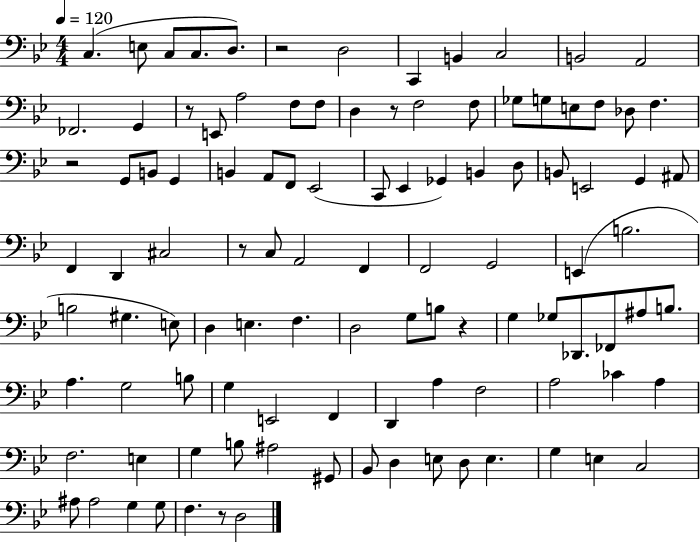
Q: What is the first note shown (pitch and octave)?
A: C3